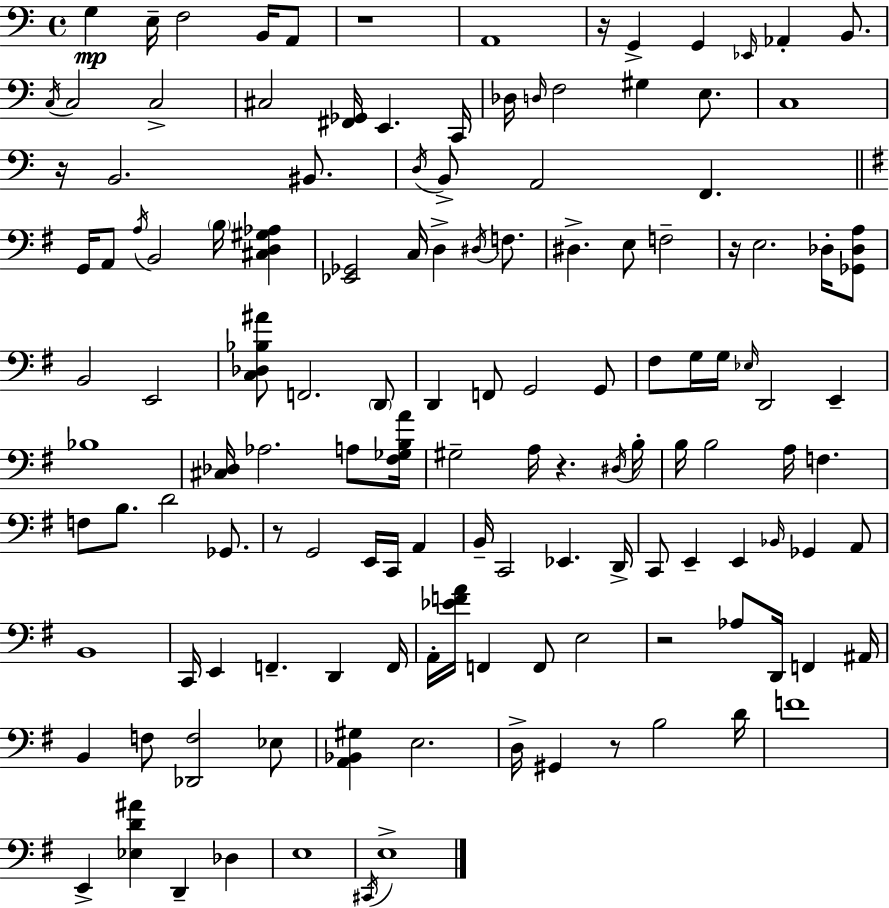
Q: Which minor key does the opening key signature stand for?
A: A minor